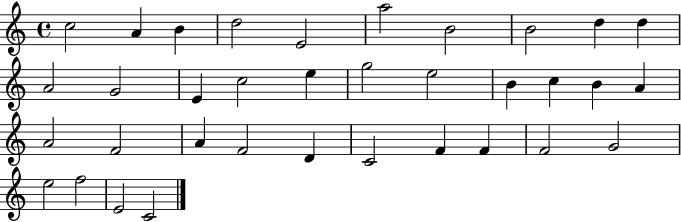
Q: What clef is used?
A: treble